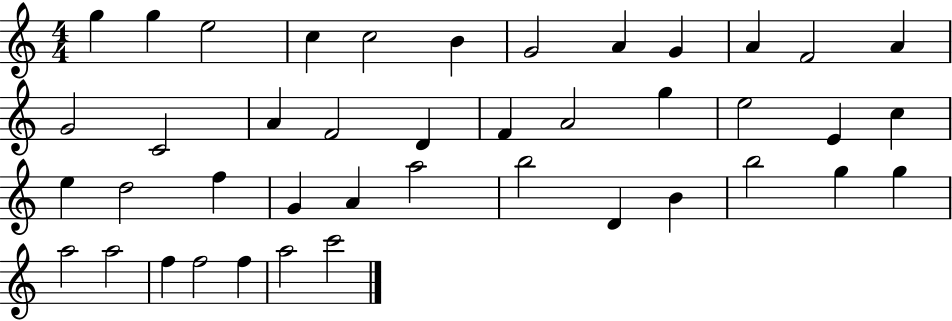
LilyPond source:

{
  \clef treble
  \numericTimeSignature
  \time 4/4
  \key c \major
  g''4 g''4 e''2 | c''4 c''2 b'4 | g'2 a'4 g'4 | a'4 f'2 a'4 | \break g'2 c'2 | a'4 f'2 d'4 | f'4 a'2 g''4 | e''2 e'4 c''4 | \break e''4 d''2 f''4 | g'4 a'4 a''2 | b''2 d'4 b'4 | b''2 g''4 g''4 | \break a''2 a''2 | f''4 f''2 f''4 | a''2 c'''2 | \bar "|."
}